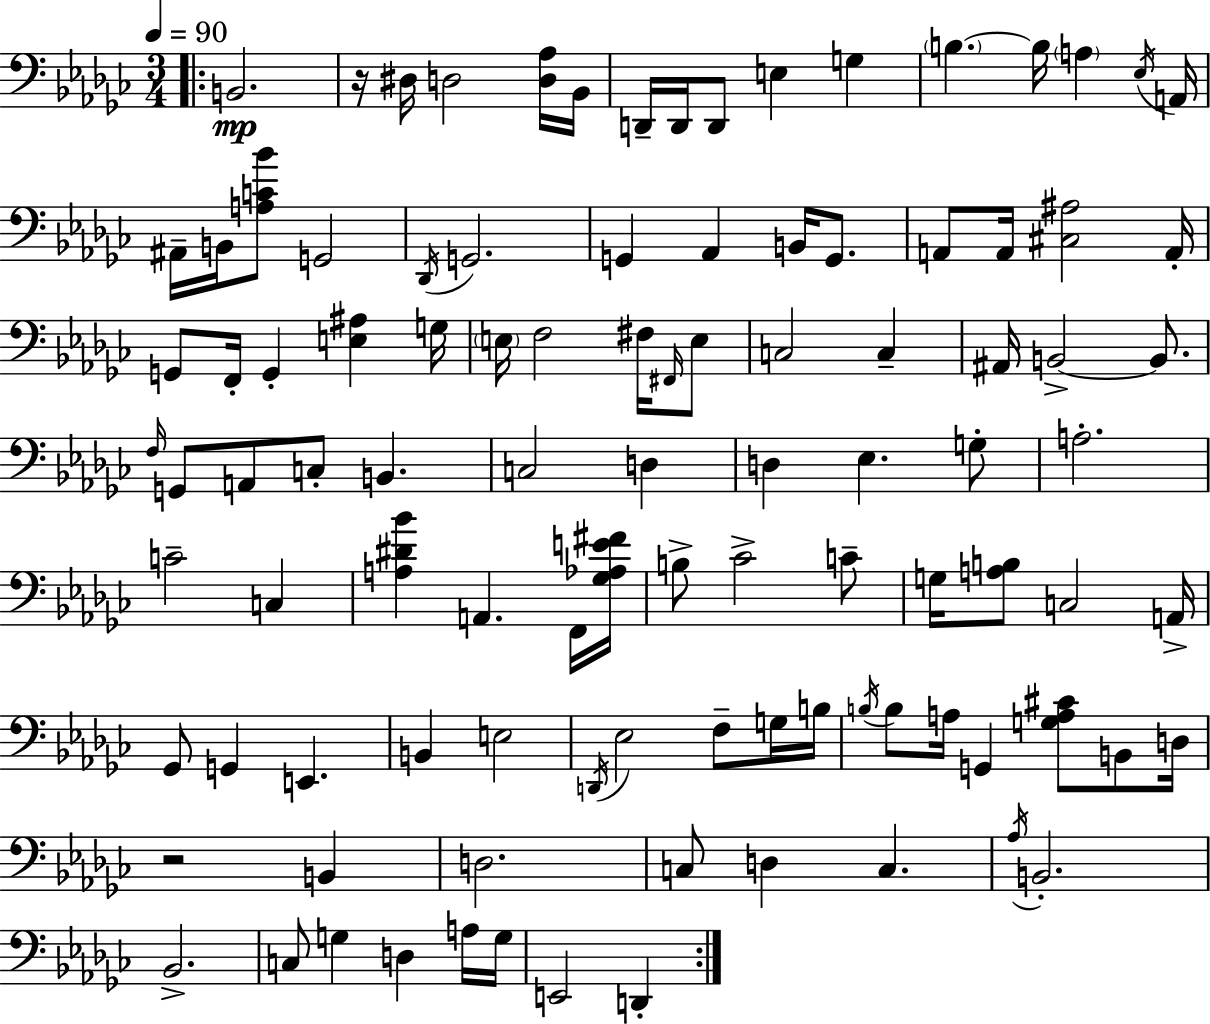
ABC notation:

X:1
T:
M:3/4
L:1/8
Q:1/4=90
K:Ebm clef=bass
|: !mp!=B,,6 | z/2 ^D,/2 =D,4 [=D,A,]/2 B,,/2 | !tenuto!=D,,/2 =D,,/2 =D,, =E,2 =G,2 | =B,3- =B,/2 =A,2 {/E,/2} =A,,/2 |
!tenuto!^A,,/2 =B,,/2 [=A,=C_B] =G,,4 | {/D,,/2} =G,,6 | =G,,2 A,,2 =B,,/2 =G,,3/2 | =A,, =A,,/2 [^C,^A,]4 .=A,,/2 |
=G,, .F,,/2 .=G,,2 [=E,^A,]2 =G,/2 | =E,/2 F,4 ^F,/2 {^F,,/2} =E, | =C,4 !tenuto!=C,2 | ^A,,/2 !accent!=B,,4- =B,,3/2 |
{F,/2} =G,, =A,, .=C, =B,,3 | =C,4 =D,2 | =D,2 E,3 .=G, | .=A,6 |
!tenuto!=C4 =C,2 | [=A,^DB]2 =A,,3 F,,/2 [G,_A,=E^F]/2 | !accent!=B, !accent!C4 !tenuto!=C | =G,/2 [=A,=B,] =C,4 !accent!=A,,/2 |
G,, =G,,2 =E,,3 | =B,,2 =E,4 | {/=D,,/2} E,4 !tenuto!F, =G,/2 =B,/2 | {/=B,/2} =B, =A,/2 =G,,2 [=G,=A,^C] =B,, =D,/2 |
z4 =B,,2 | =D,6 | =C, =D,2 =C,3 | {/A,/2} .=B,,6 |
!accent!B,,6 | =C, =G,2 =D,2 =A,/2 =G,/2 | =E,,4 .=D,,2 :|